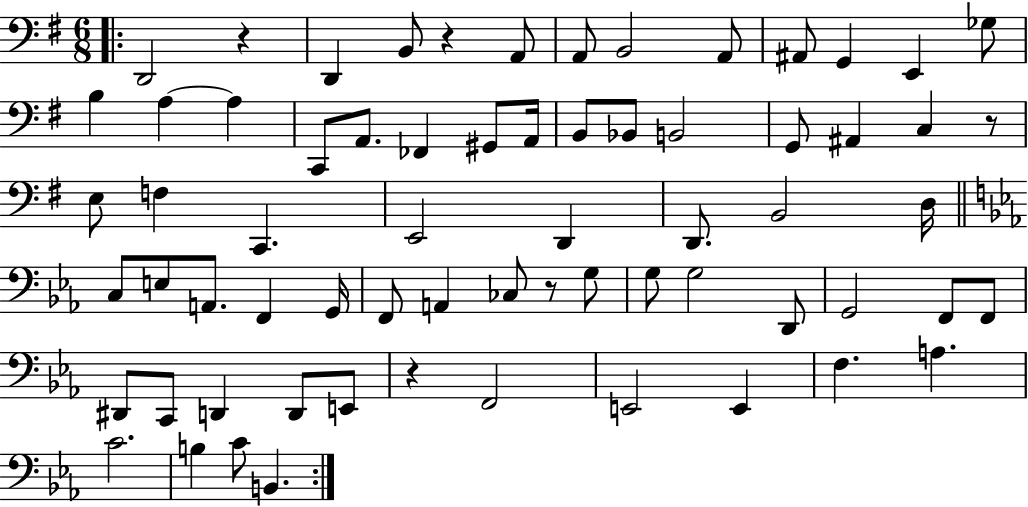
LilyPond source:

{
  \clef bass
  \numericTimeSignature
  \time 6/8
  \key g \major
  \repeat volta 2 { \bar ".|:" d,2 r4 | d,4 b,8 r4 a,8 | a,8 b,2 a,8 | ais,8 g,4 e,4 ges8 | \break b4 a4~ a4 | c,8 a,8. fes,4 gis,8 a,16 | b,8 bes,8 b,2 | g,8 ais,4 c4 r8 | \break e8 f4 c,4. | e,2 d,4 | d,8. b,2 d16 | \bar "||" \break \key c \minor c8 e8 a,8. f,4 g,16 | f,8 a,4 ces8 r8 g8 | g8 g2 d,8 | g,2 f,8 f,8 | \break dis,8 c,8 d,4 d,8 e,8 | r4 f,2 | e,2 e,4 | f4. a4. | \break c'2. | b4 c'8 b,4. | }
}